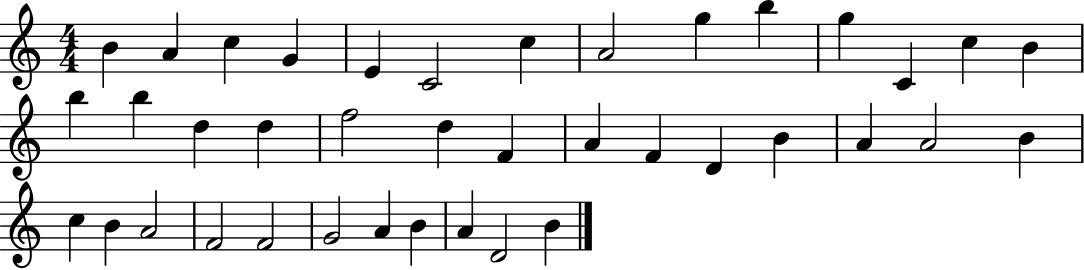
{
  \clef treble
  \numericTimeSignature
  \time 4/4
  \key c \major
  b'4 a'4 c''4 g'4 | e'4 c'2 c''4 | a'2 g''4 b''4 | g''4 c'4 c''4 b'4 | \break b''4 b''4 d''4 d''4 | f''2 d''4 f'4 | a'4 f'4 d'4 b'4 | a'4 a'2 b'4 | \break c''4 b'4 a'2 | f'2 f'2 | g'2 a'4 b'4 | a'4 d'2 b'4 | \break \bar "|."
}